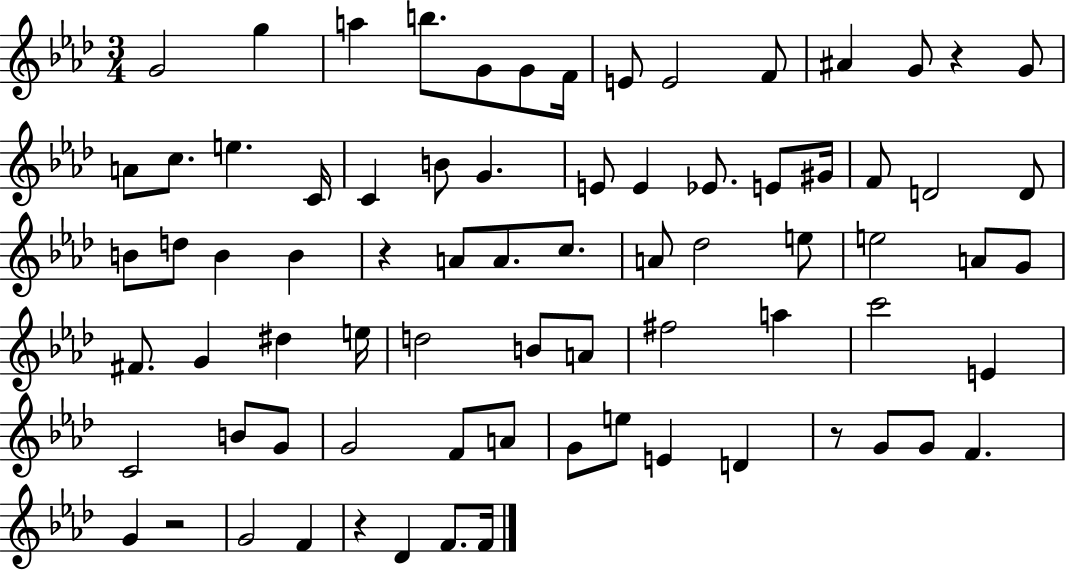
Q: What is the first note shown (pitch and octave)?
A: G4